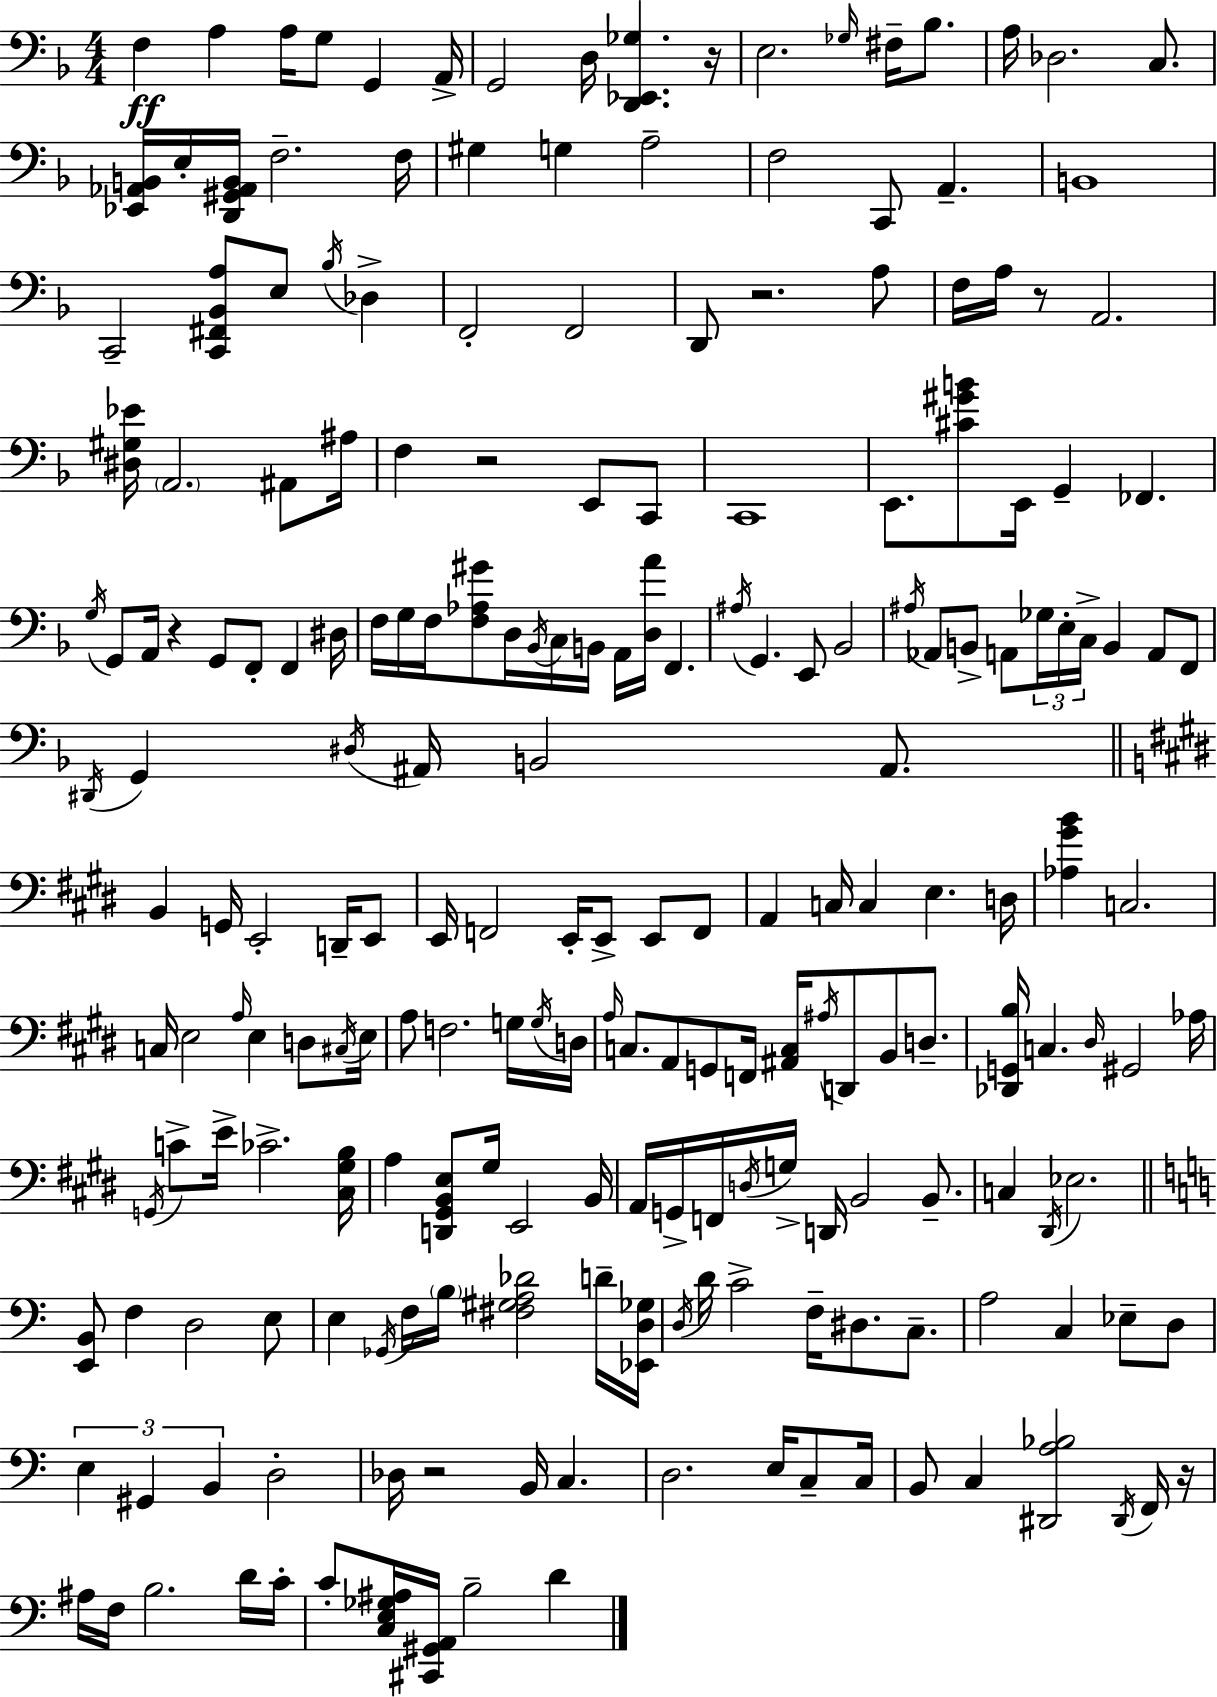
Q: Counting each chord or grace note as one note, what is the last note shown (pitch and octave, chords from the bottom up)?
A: D4